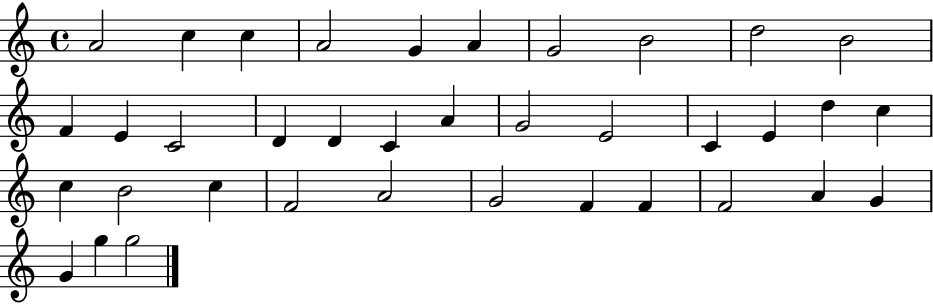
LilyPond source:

{
  \clef treble
  \time 4/4
  \defaultTimeSignature
  \key c \major
  a'2 c''4 c''4 | a'2 g'4 a'4 | g'2 b'2 | d''2 b'2 | \break f'4 e'4 c'2 | d'4 d'4 c'4 a'4 | g'2 e'2 | c'4 e'4 d''4 c''4 | \break c''4 b'2 c''4 | f'2 a'2 | g'2 f'4 f'4 | f'2 a'4 g'4 | \break g'4 g''4 g''2 | \bar "|."
}